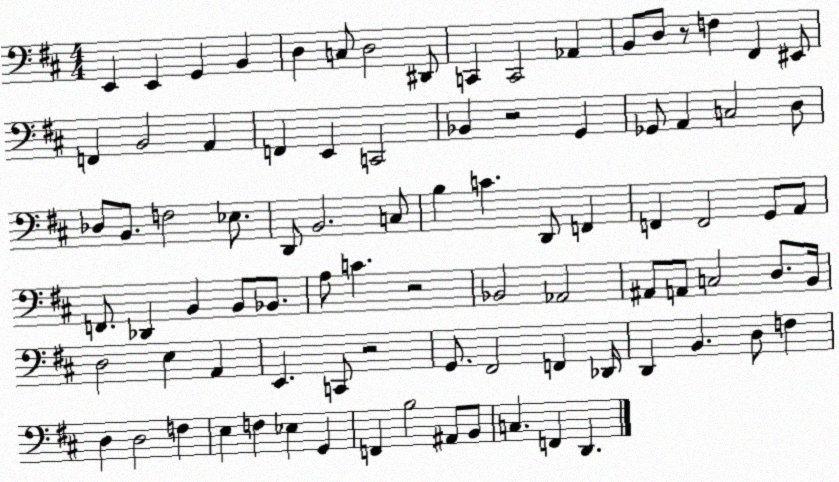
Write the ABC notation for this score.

X:1
T:
M:4/4
L:1/8
K:D clef=bass
E,,2 E,,2 G,,2 B,,2 | D,2 =C, D,4 ^D,, | =C,,2 =C,,4 _A,,2 | B,, D, z =F,2 ^F,,2 ^E,, |
=F,,2 B,,4 A,,2 | =F,,2 E,,2 =C,,4 | _B,,2 z4 G,,2 | _G,, A,,2 =C,4 D, |
_D, B,,3/2 =F,4 _E,3/2 | D,, B,,6 =C, | B,2 =C3 D,, =F,,2 | =F,,2 =F,,4 G,, A,, |
=F,,3/2 _D,,2 B,,2 B,, _B,,3/2 | A, =C3 z4 | _B,,4 _A,,4 | ^A,, =A,, =C,4 D,3/2 B,,/2 |
D,4 E,2 A,,2 | E,,3 =C,, z4 | G,,3/2 F,,4 =F,,2 _D,,/2 | D,,2 B,,3 D, =F,2 |
D,2 D,4 =F,2 | E,2 =F,2 _E,2 G,,2 | =F,,2 B,4 ^A,, B,, | =C,3 =F,,2 D,,3 |]